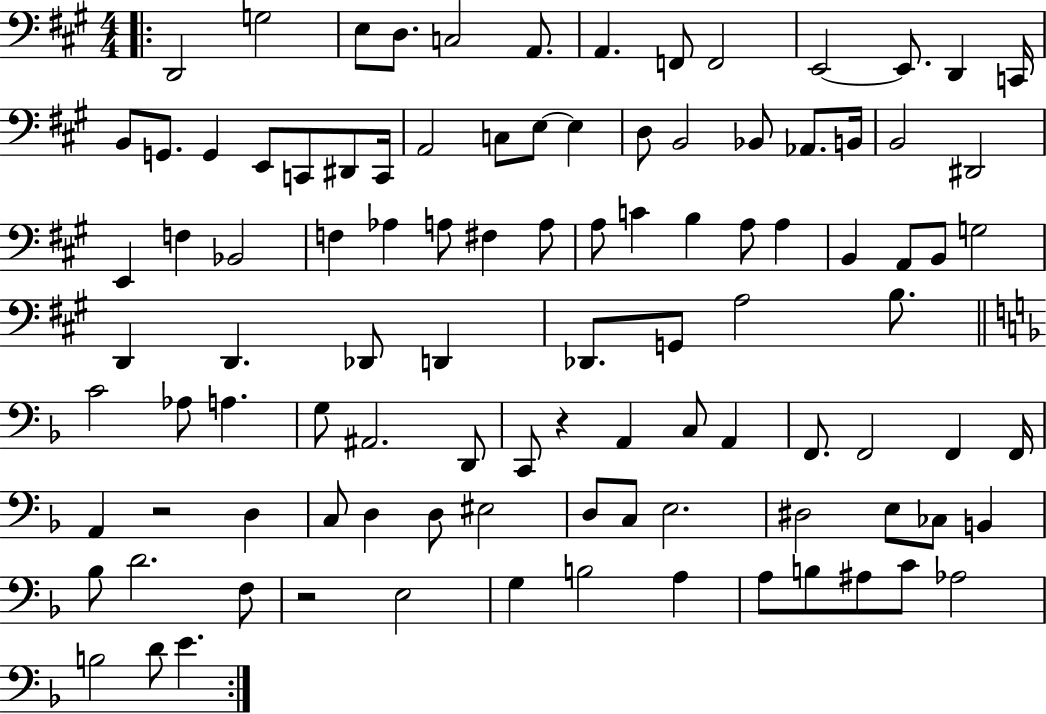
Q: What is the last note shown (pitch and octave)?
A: E4